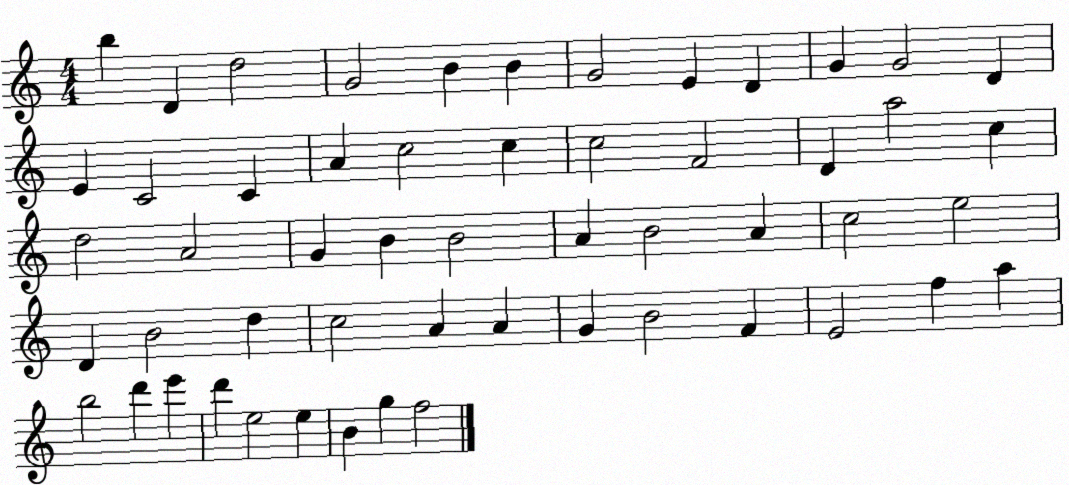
X:1
T:
M:4/4
L:1/8
K:C
b2 D2 d4 | G4 B2 B2 | G4 E2 D2 | G2 G4 D2 |
E2 C4 C2 | A2 c4 c2 | c4 F4 | D2 a4 c2 |
d4 A4 | G2 B2 B4 | A2 B4 A2 | c4 e4 |
D2 B4 d2 | c4 A2 A2 | G2 B4 F2 | E4 f2 a2 |
b4 d'2 e'2 | d'2 e4 e2 | B2 g2 f4 |]